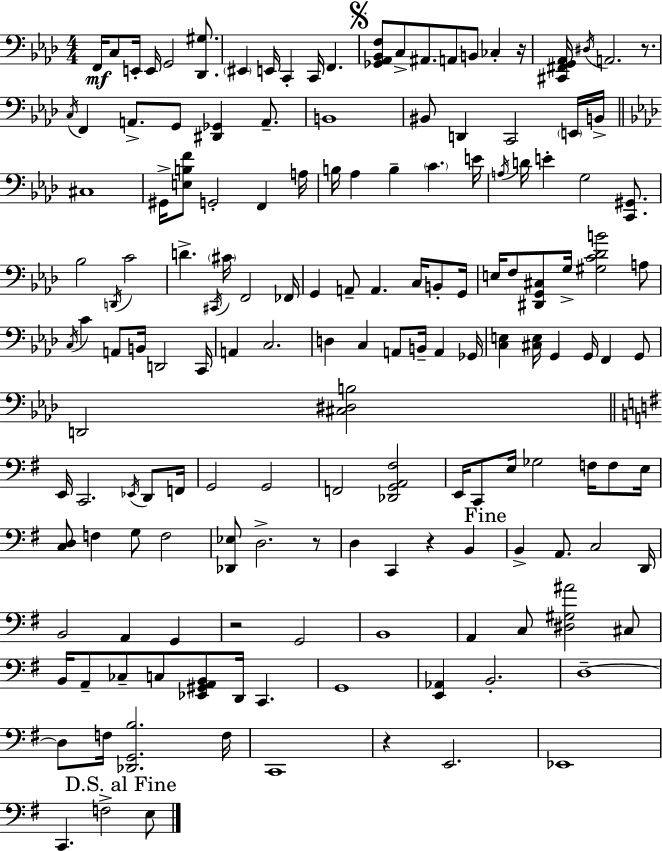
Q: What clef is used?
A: bass